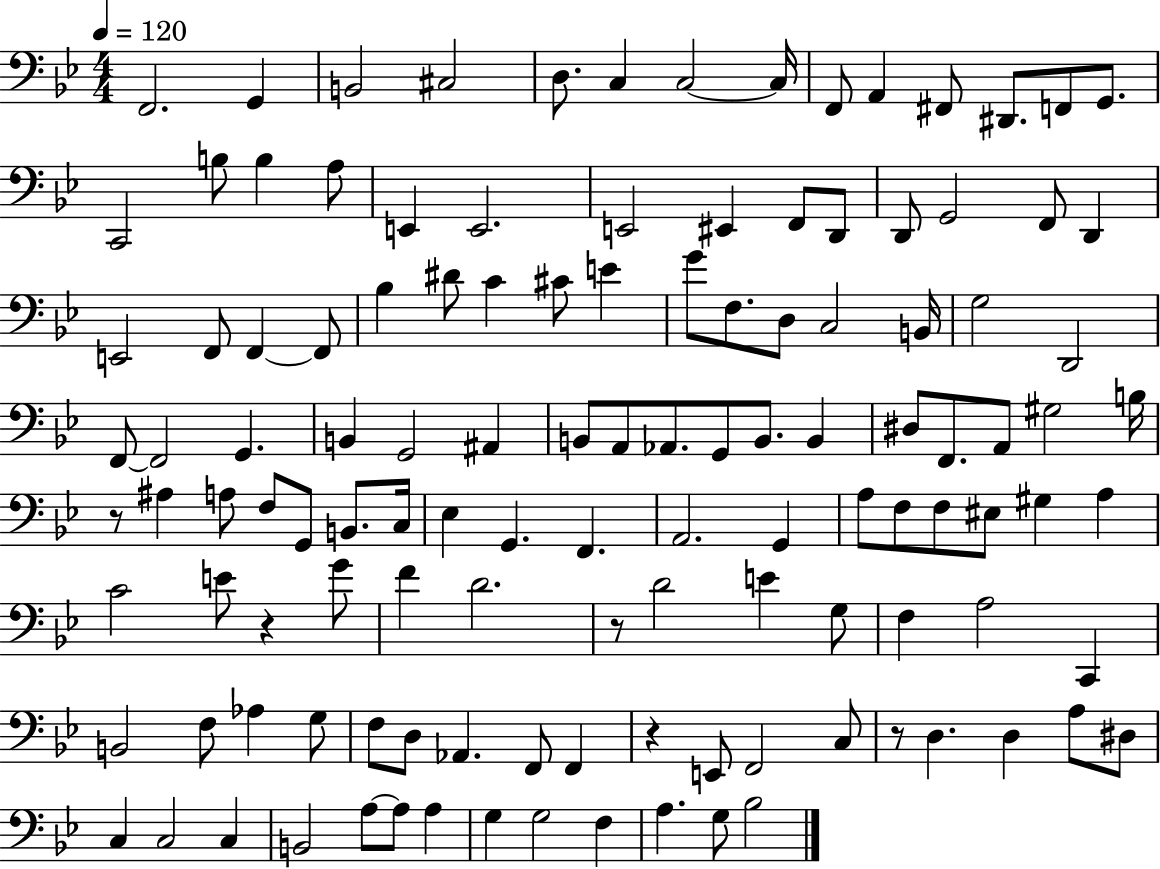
X:1
T:
M:4/4
L:1/8
Q:1/4=120
K:Bb clef=bass
F,,6 G,,2 | =B,,4 ^C,4 | D,3/2 C,2 C,4- C,/2 | F,, A,,2 ^F,, ^D,,3/2 =F,, G,,3/2 |
C,,4 =B, =B,2 A, | =E,,2 =E,,6 | =E,,4 ^E,,2 F,, D,, | D,, G,,4 F,, D,,2 |
=E,,4 F,, F,,2- F,, | B,2 ^D C2 ^C =E2 | G F,3/2 D, C,4 =B,,/2 | G,4 D,,4 |
F,,- F,,4 G,,3 | =B,,2 G,,4 ^A,,2 | =B,, A,, _A,,3/2 G,, =B,,3/2 =B,,2 | ^D, F,,3/2 A,, ^G,4 =B,/2 |
z ^A,2 =A, F, G,, =B,,3/2 C,/2 | E,2 G,,3 F,,3 | A,,6 G,,2 | A, F, F, ^E, ^G,2 A,2 |
C4 =E z2 G | F2 D6 | z D4 =E2 G, | F,2 A,4 C,,2 |
=B,,4 F, _A,2 G, | F, D, _A,,3 F,, F,,2 | z2 =E,, F,,4 C, | z D,3 D,2 A, ^D, |
C,2 C,4 C,2 | =B,,4 A,- A, A,2 | G,2 G,4 F,2 | A,3 G, B,4 |]